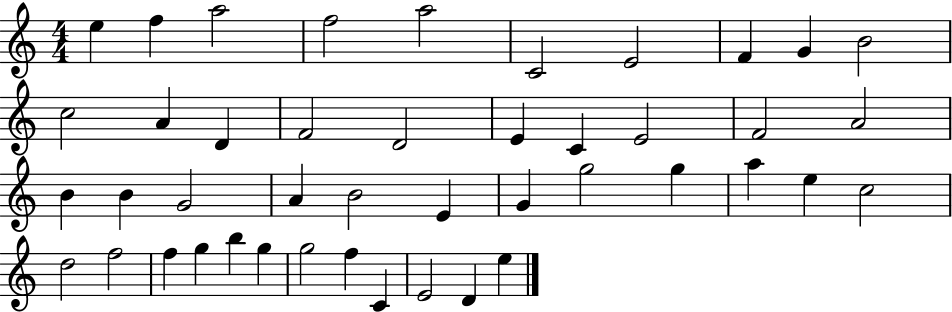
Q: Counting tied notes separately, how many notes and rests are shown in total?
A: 44